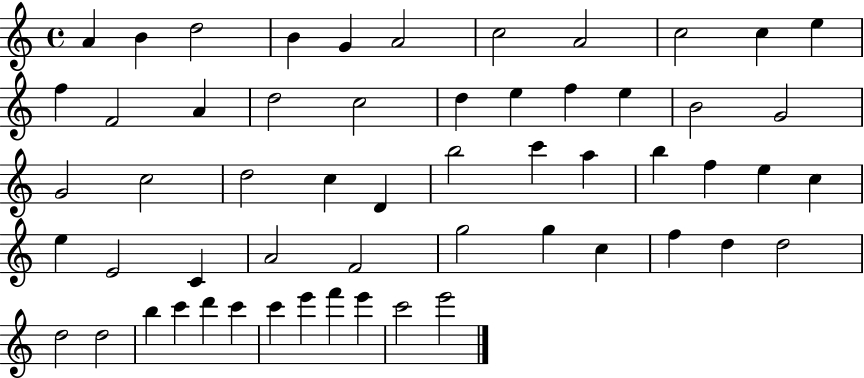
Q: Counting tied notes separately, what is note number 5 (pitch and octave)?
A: G4